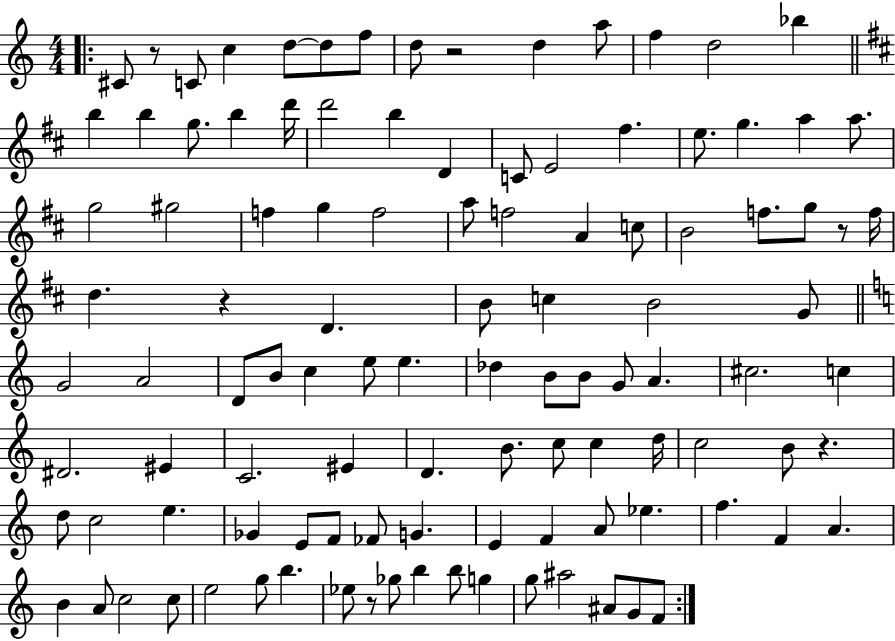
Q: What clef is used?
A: treble